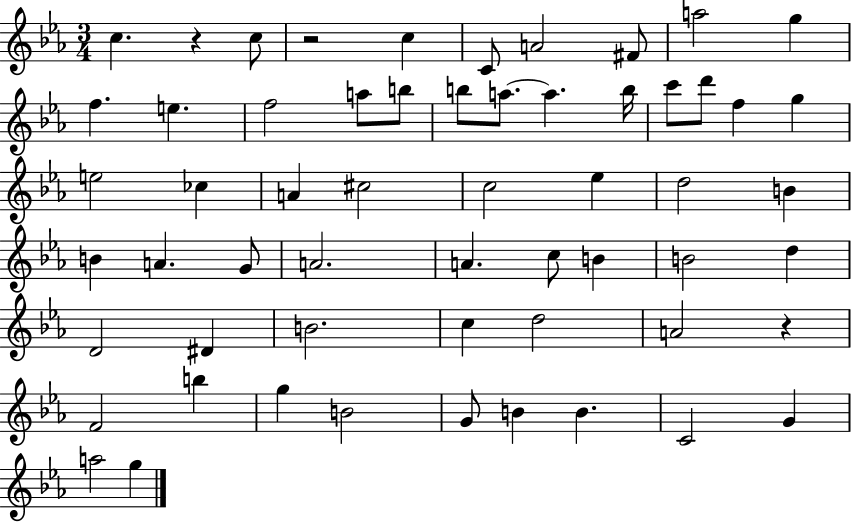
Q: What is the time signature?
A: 3/4